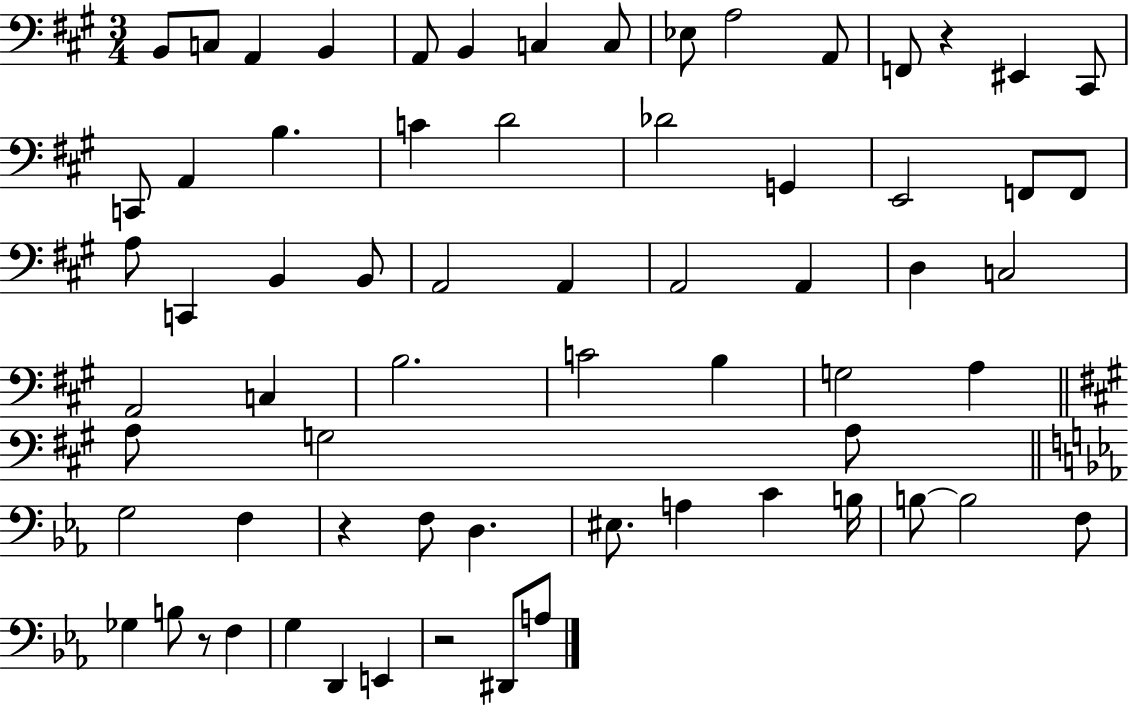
B2/e C3/e A2/q B2/q A2/e B2/q C3/q C3/e Eb3/e A3/h A2/e F2/e R/q E#2/q C#2/e C2/e A2/q B3/q. C4/q D4/h Db4/h G2/q E2/h F2/e F2/e A3/e C2/q B2/q B2/e A2/h A2/q A2/h A2/q D3/q C3/h A2/h C3/q B3/h. C4/h B3/q G3/h A3/q A3/e G3/h A3/e G3/h F3/q R/q F3/e D3/q. E#3/e. A3/q C4/q B3/s B3/e B3/h F3/e Gb3/q B3/e R/e F3/q G3/q D2/q E2/q R/h D#2/e A3/e